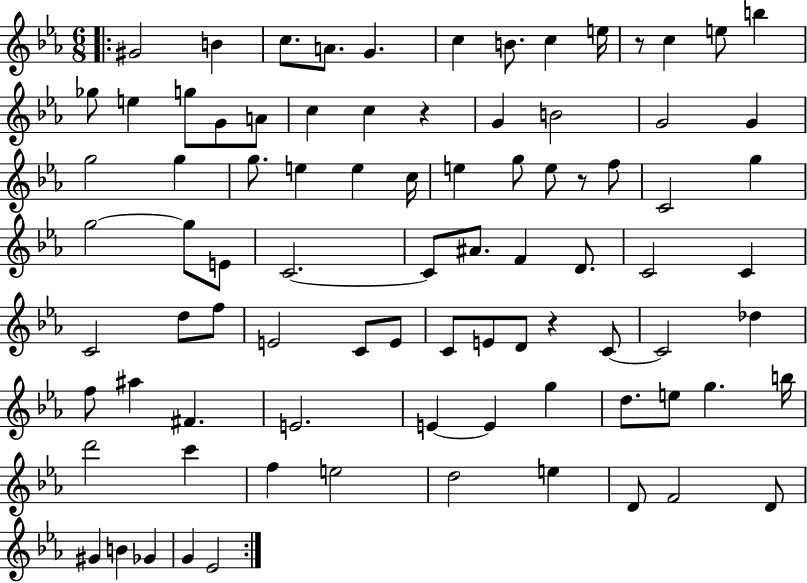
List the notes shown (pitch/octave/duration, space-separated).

G#4/h B4/q C5/e. A4/e. G4/q. C5/q B4/e. C5/q E5/s R/e C5/q E5/e B5/q Gb5/e E5/q G5/e G4/e A4/e C5/q C5/q R/q G4/q B4/h G4/h G4/q G5/h G5/q G5/e. E5/q E5/q C5/s E5/q G5/e E5/e R/e F5/e C4/h G5/q G5/h G5/e E4/e C4/h. C4/e A#4/e. F4/q D4/e. C4/h C4/q C4/h D5/e F5/e E4/h C4/e E4/e C4/e E4/e D4/e R/q C4/e C4/h Db5/q F5/e A#5/q F#4/q. E4/h. E4/q E4/q G5/q D5/e. E5/e G5/q. B5/s D6/h C6/q F5/q E5/h D5/h E5/q D4/e F4/h D4/e G#4/q B4/q Gb4/q G4/q Eb4/h